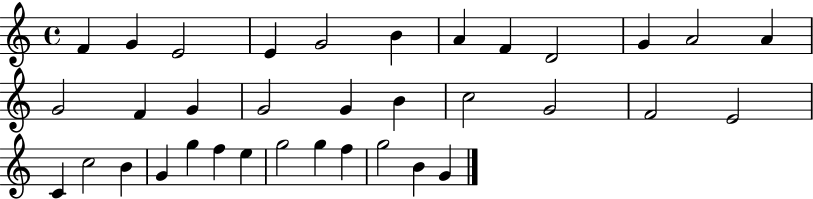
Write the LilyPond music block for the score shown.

{
  \clef treble
  \time 4/4
  \defaultTimeSignature
  \key c \major
  f'4 g'4 e'2 | e'4 g'2 b'4 | a'4 f'4 d'2 | g'4 a'2 a'4 | \break g'2 f'4 g'4 | g'2 g'4 b'4 | c''2 g'2 | f'2 e'2 | \break c'4 c''2 b'4 | g'4 g''4 f''4 e''4 | g''2 g''4 f''4 | g''2 b'4 g'4 | \break \bar "|."
}